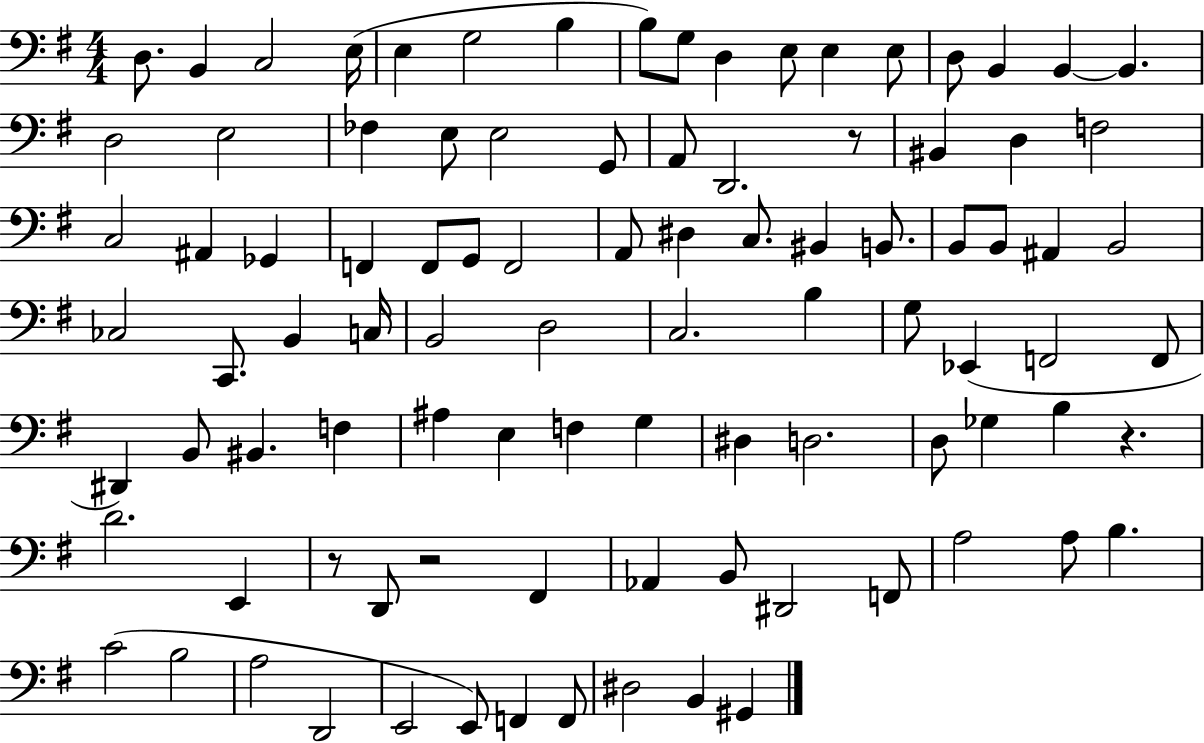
{
  \clef bass
  \numericTimeSignature
  \time 4/4
  \key g \major
  d8. b,4 c2 e16( | e4 g2 b4 | b8) g8 d4 e8 e4 e8 | d8 b,4 b,4~ b,4. | \break d2 e2 | fes4 e8 e2 g,8 | a,8 d,2. r8 | bis,4 d4 f2 | \break c2 ais,4 ges,4 | f,4 f,8 g,8 f,2 | a,8 dis4 c8. bis,4 b,8. | b,8 b,8 ais,4 b,2 | \break ces2 c,8. b,4 c16 | b,2 d2 | c2. b4 | g8 ees,4( f,2 f,8 | \break dis,4) b,8 bis,4. f4 | ais4 e4 f4 g4 | dis4 d2. | d8 ges4 b4 r4. | \break d'2. e,4 | r8 d,8 r2 fis,4 | aes,4 b,8 dis,2 f,8 | a2 a8 b4. | \break c'2( b2 | a2 d,2 | e,2 e,8) f,4 f,8 | dis2 b,4 gis,4 | \break \bar "|."
}